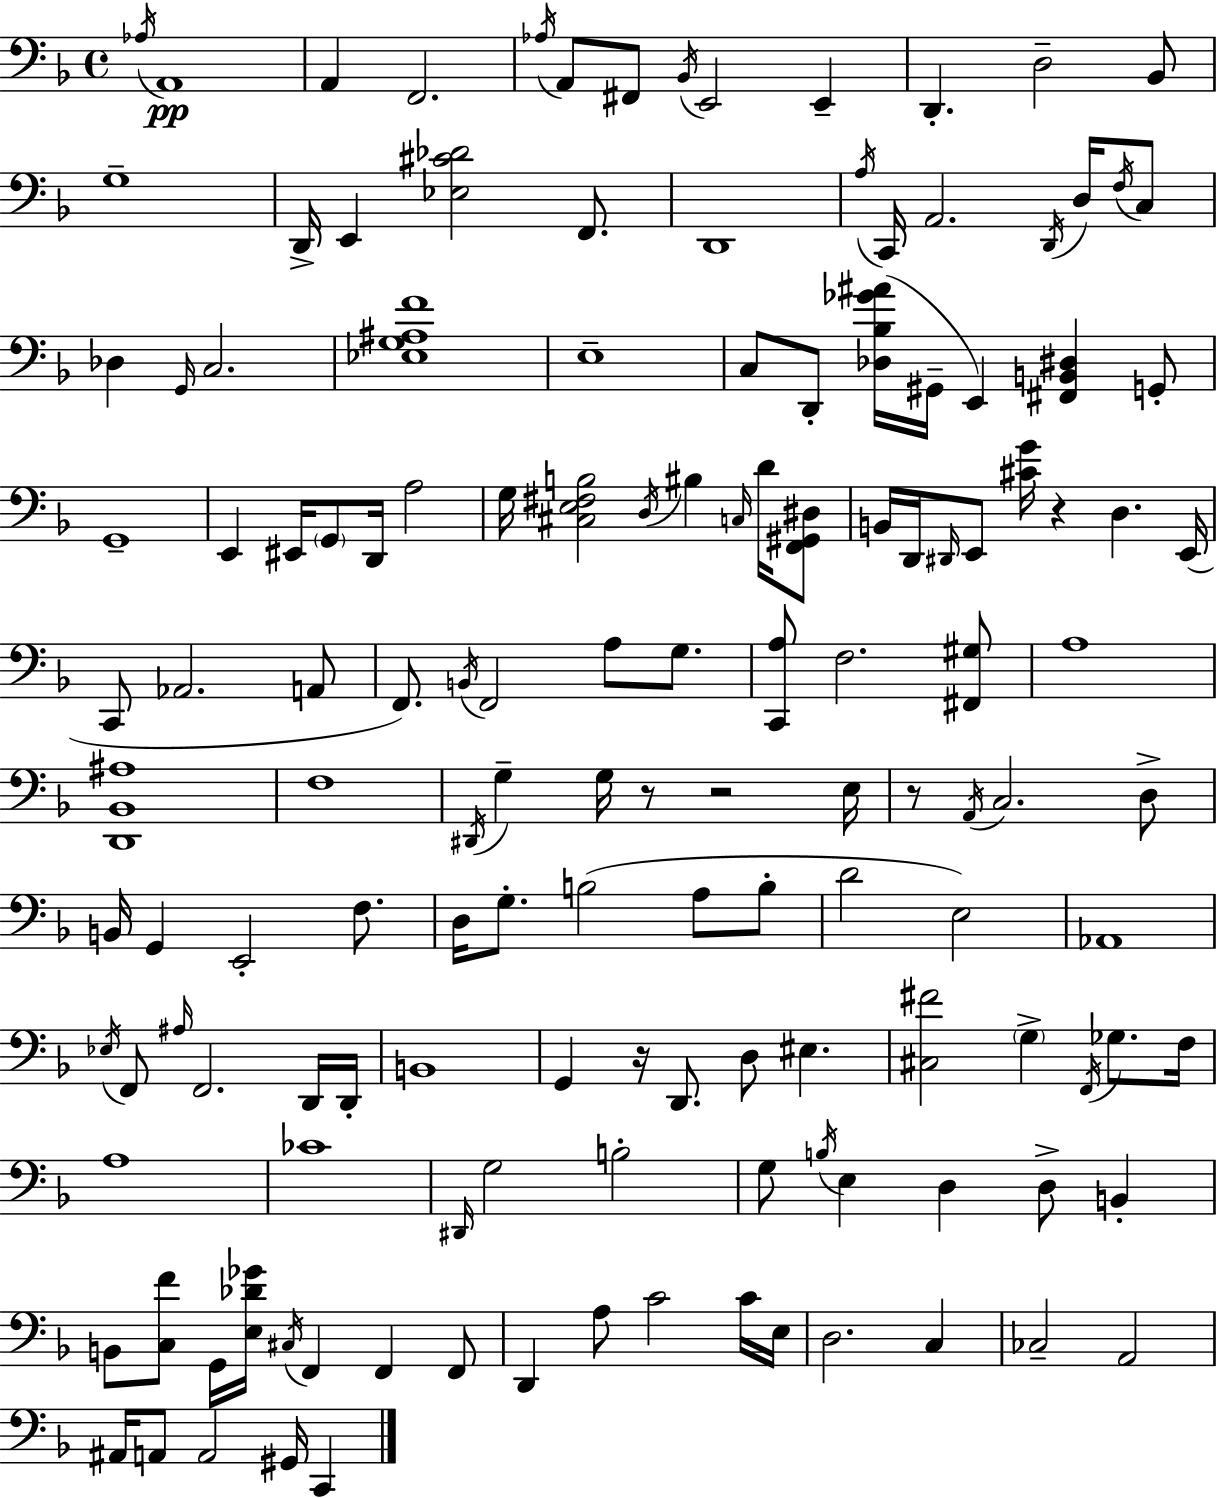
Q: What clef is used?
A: bass